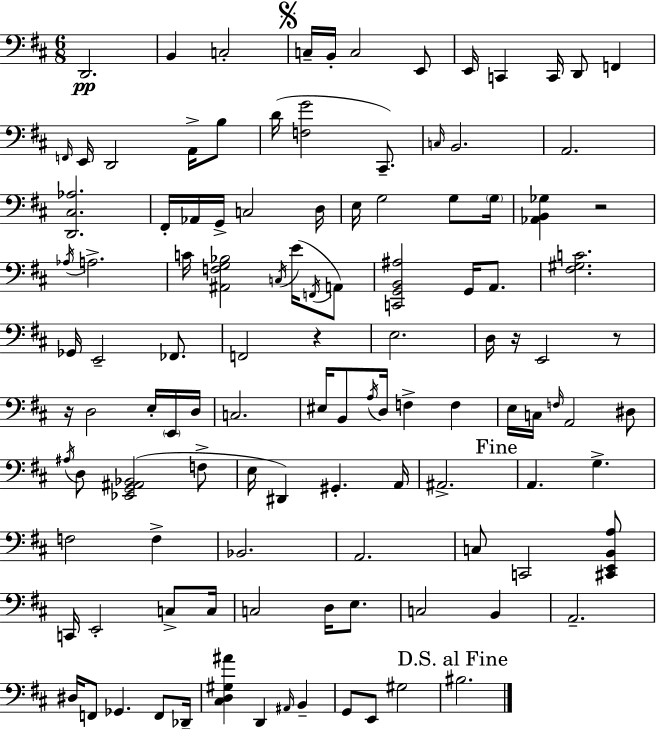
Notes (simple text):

D2/h. B2/q C3/h C3/s B2/s C3/h E2/e E2/s C2/q C2/s D2/e F2/q {F2/s} E2/s D2/h A2/s B3/e D4/s [F3,G4]/h C#2/e. {C3/s} B2/h. A2/h. [D2,C#3,Ab3]/h. F#2/s Ab2/s G2/s C3/h D3/s E3/s G3/h G3/e G3/s [Ab2,B2,Gb3]/q R/h {Ab3/s} A3/h. C4/s [A#2,F3,G3,Bb3]/h {C3/s} E4/s {F2/s} A2/e [C2,G2,B2,A#3]/h G2/s A2/e. [F#3,G#3,C4]/h. Gb2/s E2/h Fb2/e. F2/h R/q E3/h. D3/s R/s E2/h R/e R/s D3/h E3/s E2/s D3/s C3/h. E#3/s B2/e {A3/s} D3/s F3/q F3/q E3/s C3/s {F3/s} A2/h D#3/e {A#3/s} D3/e [Eb2,G2,A#2,Bb2]/h F3/e E3/s D#2/q G#2/q. A2/s A#2/h. A2/q. G3/q. F3/h F3/q Bb2/h. A2/h. C3/e C2/h [C#2,E2,B2,A3]/e C2/s E2/h C3/e C3/s C3/h D3/s E3/e. C3/h B2/q A2/h. D#3/s F2/e Gb2/q. F2/e Db2/s [C#3,D3,G#3,A#4]/q D2/q {A#2/s} B2/q G2/e E2/e G#3/h B#3/h.